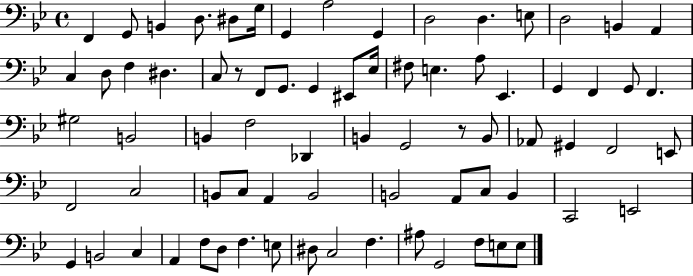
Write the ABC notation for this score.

X:1
T:
M:C
L:1/8
K:Bb clef=bass
F,,2 G,, =B,,2 D,3/2 ^D, G,/2 | G,,2 A,4 G,,2 | D,4 D,3 =E, | D,4 =B,,2 A,,2 |
C,2 D, F,2 ^D,3 | C, z F,, G,,3/2 G,,2 ^E,, _E,/2 | ^F, =E,3 A, _E,,3 | G,,2 F,,2 G,, F,,3 |
^G,4 =B,,4 | =B,,2 F,4 _D,,2 | =B,,2 G,,4 z =B,, | _A,, ^G,,2 F,,4 =E,, |
F,,4 C,4 | =B,, C, A,,2 =B,,4 | =B,,4 A,, C, =B,,2 | C,,4 =E,,4 |
G,,2 =B,,4 C,2 | A,,2 F, D, F,3 =E, | ^D, C,4 F,3 | ^A, G,,4 F, =E, =E, |]